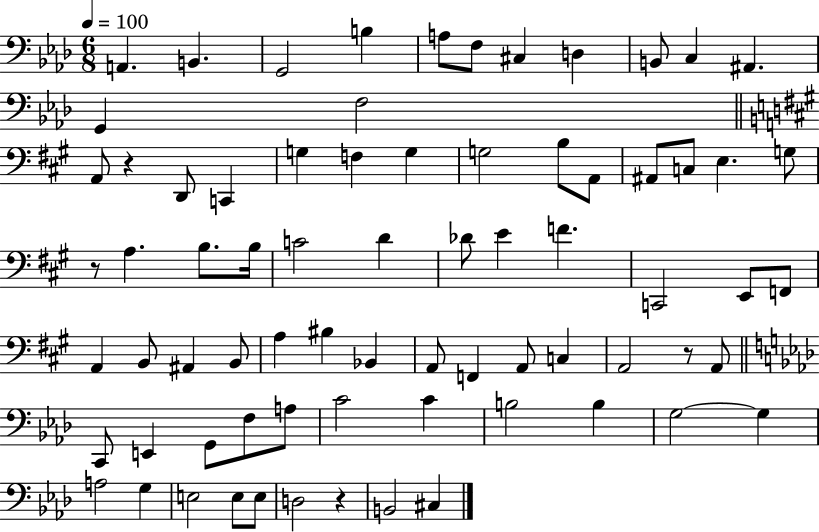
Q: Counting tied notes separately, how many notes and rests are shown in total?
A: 73